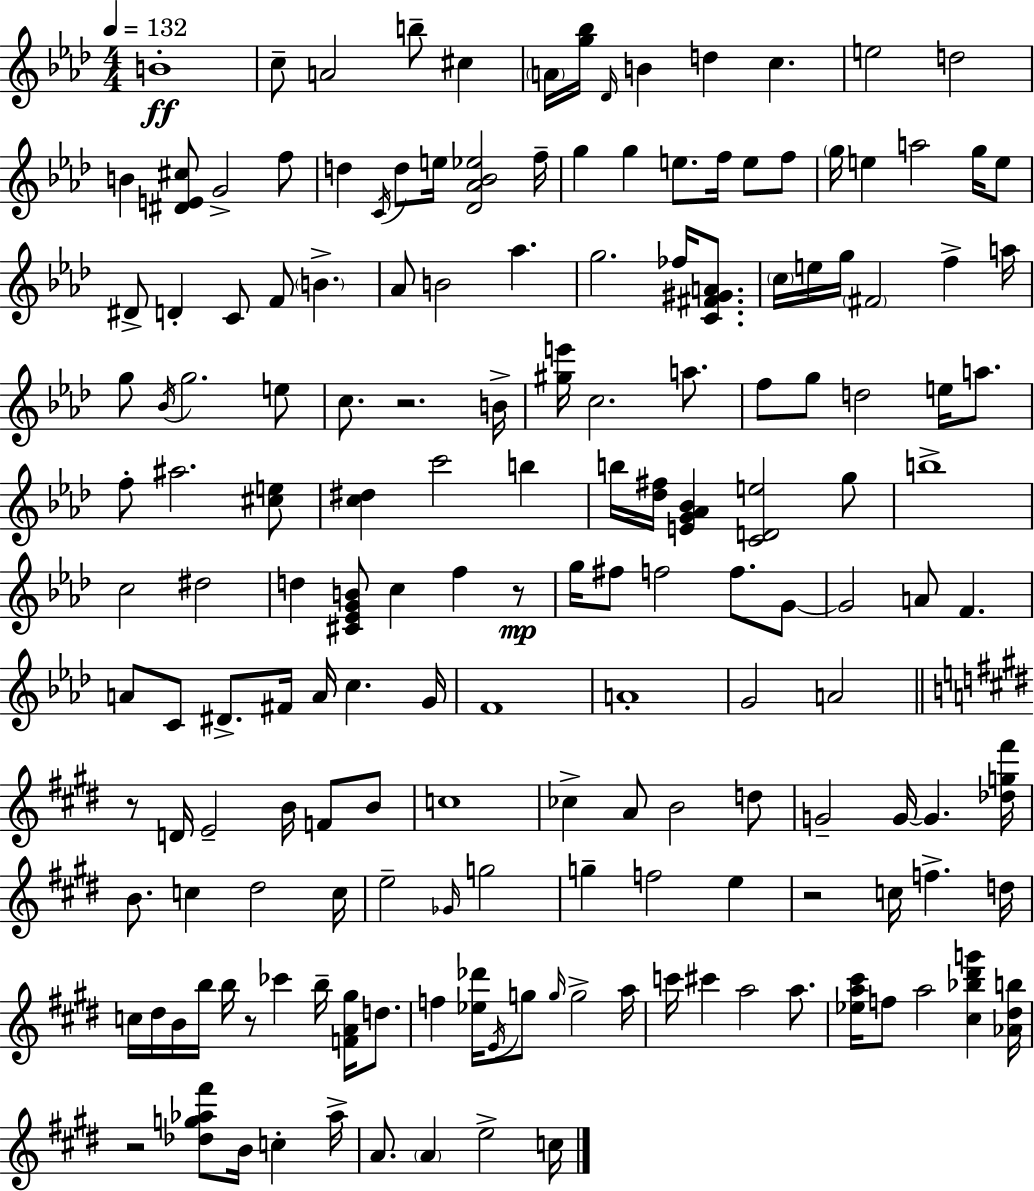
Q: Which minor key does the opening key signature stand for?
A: F minor